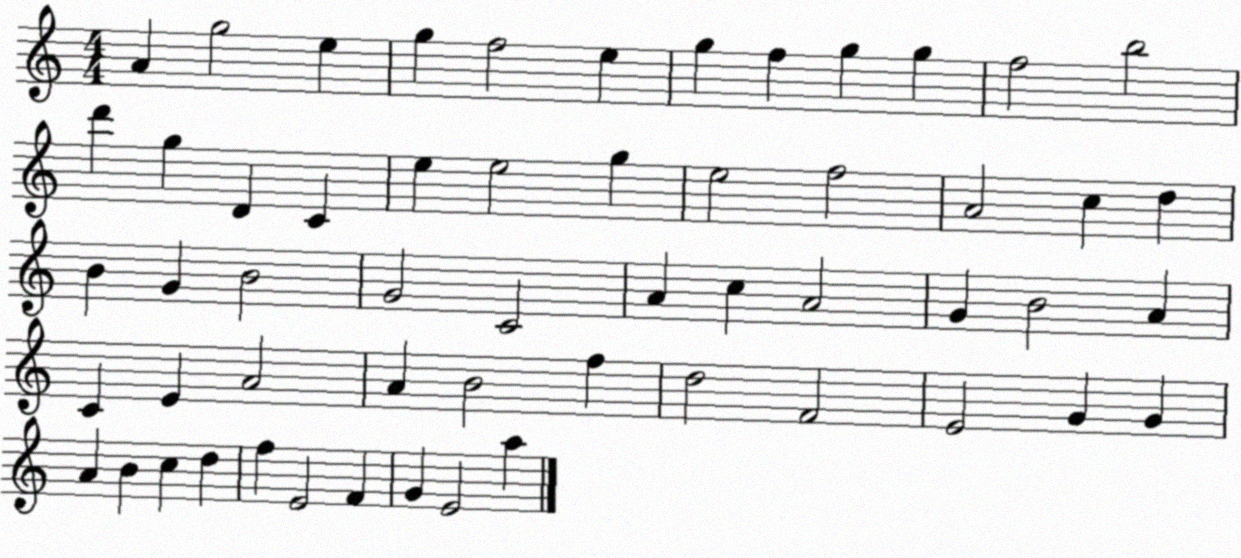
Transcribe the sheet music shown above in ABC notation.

X:1
T:
M:4/4
L:1/8
K:C
A2 g4 e2 | g2 f4 e2 | g2 f2 g2 g2 | f4 b4 |
d'2 g2 D2 C2 | e2 e4 g2 | e4 f4 | A4 c2 d2 |
B2 G2 B4 | G4 C4 | A2 c2 A4 | G2 B4 A2 |
C2 E2 A4 | A2 B4 f2 | d4 F4 | E4 G2 G2 |
A2 B2 c2 d2 | f2 E4 F2 | G2 E4 a2 |]